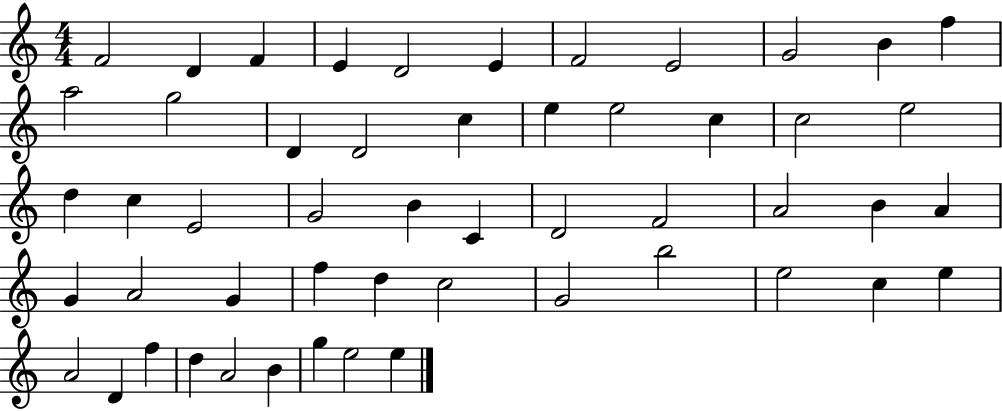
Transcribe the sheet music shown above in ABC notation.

X:1
T:
M:4/4
L:1/8
K:C
F4 D2 F2 | E2 D4 E2 | F4 E4 | G4 B2 f2 |
a4 g4 | D2 D4 c2 | e2 e4 c2 | c4 e4 |
d2 c2 E4 | G4 B2 C2 | D4 F4 | A4 B2 A2 |
G2 A4 G2 | f2 d2 c4 | G4 b4 | e4 c2 e2 |
A4 D2 f2 | d2 A4 B2 | g2 e4 e2 |]